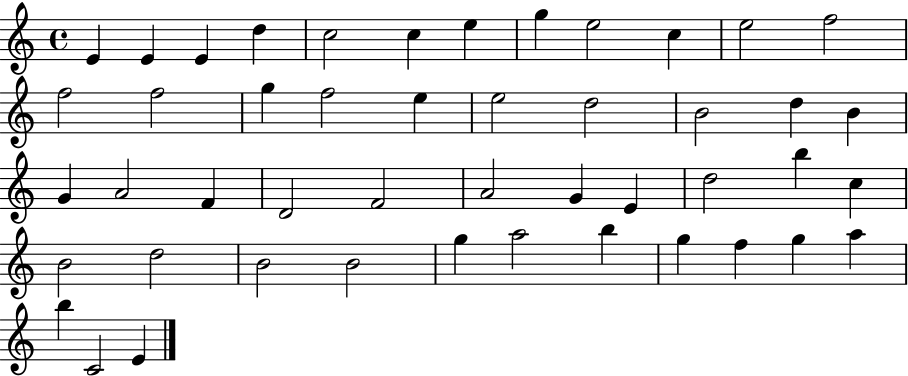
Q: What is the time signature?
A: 4/4